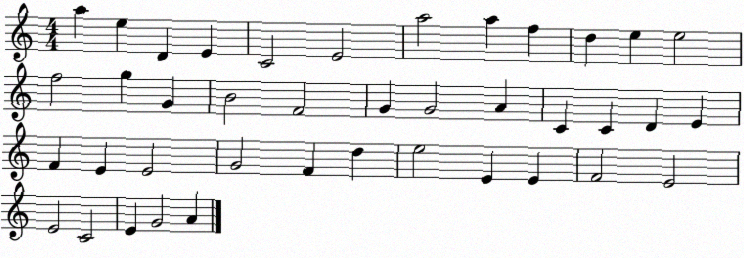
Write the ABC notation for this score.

X:1
T:
M:4/4
L:1/8
K:C
a2 e2 D2 E2 | C4 E4 | a4 a2 f2 | d2 e2 e4 |
f4 g2 G2 | B4 F4 | G2 G4 A2 | C2 C2 D2 E2 |
F2 E2 E4 | G4 F2 d2 | e4 E2 E2 | F4 E4 |
E4 C4 | E2 G4 A2 |]